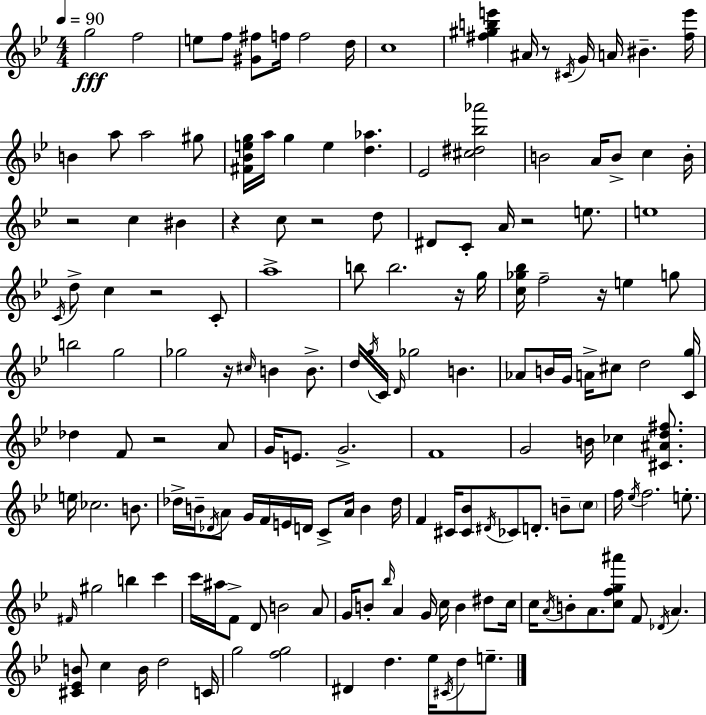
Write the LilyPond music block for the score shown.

{
  \clef treble
  \numericTimeSignature
  \time 4/4
  \key bes \major
  \tempo 4 = 90
  g''2\fff f''2 | e''8 f''8 <gis' fis''>8 f''16 f''2 d''16 | c''1 | <fis'' gis'' b'' e'''>4 ais'16 r8 \acciaccatura { cis'16 } g'16 a'16 bis'4.-- <fis'' e'''>16 | \break b'4 a''8 a''2 gis''8 | <fis' bes' e'' g''>16 a''16 g''4 e''4 <d'' aes''>4. | ees'2 <cis'' dis'' bes'' aes'''>2 | b'2 a'16 b'8-> c''4 b'16-. | \break r2 c''4 bis'4 | r4 c''8 r2 d''8 | dis'8 c'8-. a'16 r2 e''8. | e''1 | \break \acciaccatura { c'16 } d''8-> c''4 r2 c'8-. | a''1-> | b''8 b''2. r16 g''16 | <c'' ges'' bes''>16 f''2-- r16 e''4 g''8 | \break b''2 g''2 | ges''2 r16 \grace { cis''16 } b'4 b'8.-> | d''16 \acciaccatura { g''16 } c'16 \grace { d'16 } ges''2 b'4. | aes'8 b'16 g'16 a'16-> cis''8 d''2 <c' g''>16 | \break des''4 f'8 r2 a'8 | g'16 e'8. g'2.-> | f'1 | g'2 b'16 ces''4 <cis' ais' d'' fis''>8. | \break e''16 ces''2. b'8. | des''16-> b'16-- \acciaccatura { des'16 } a'8 g'16 f'16 e'16 d'16 c'8-> a'16 b'4 des''16 | f'4 cis'16 <cis' bes'>8 \acciaccatura { dis'16 } ces'8 d'8.-. b'8-- \parenthesize c''8 | f''16 \acciaccatura { ees''16 } f''2. e''8.-. | \break \grace { fis'16 } gis''2 b''4 c'''4 | c'''16 ais''16 f'8-> d'8 b'2 a'8 | g'16 b'8-. \grace { bes''16 } a'4 g'16 c''16 b'4 dis''8 c''16 | c''16 \acciaccatura { a'16 } b'8-. a'8. <c'' f'' g'' ais'''>8 f'8 \acciaccatura { des'16 } a'4. | \break <cis' ees' b'>8 c''4 b'16 d''2 c'16 | g''2 <f'' g''>2 | dis'4 d''4. ees''16 \acciaccatura { cis'16 } d''8 e''8.-- | \bar "|."
}